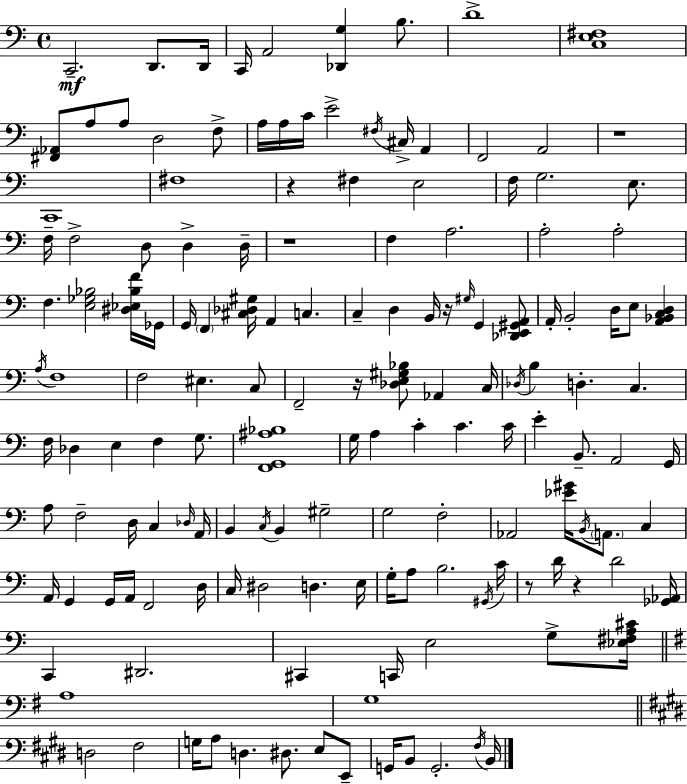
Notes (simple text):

C2/h. D2/e. D2/s C2/s A2/h [Db2,G3]/q B3/e. D4/w [C3,E3,F#3]/w [F#2,Ab2]/e A3/e A3/e D3/h F3/e A3/s A3/s C4/s E4/h {F#3/s} C#3/s A2/q F2/h A2/h R/w C2/w F#3/w R/q F#3/q E3/h F3/s G3/h. E3/e. F3/s F3/h D3/e D3/q D3/s R/w F3/q A3/h. A3/h A3/h F3/q. [E3,Gb3,Bb3]/h [D#3,Eb3,Bb3,F4]/s Gb2/s G2/s F2/q [C#3,Db3,G#3]/s A2/q C3/q. C3/q D3/q B2/s R/s {G#3/s} G2/q [Db2,E2,G#2,A2]/e A2/s B2/h D3/s E3/e [A2,Bb2,C3,D3]/q {A3/s} F3/w F3/h E#3/q. C3/e F2/h R/s [Db3,E3,G#3,Bb3]/e Ab2/q C3/s {Db3/s} B3/q D3/q. C3/q. F3/s Db3/q E3/q F3/q G3/e. [F2,G2,A#3,Bb3]/w G3/s A3/q C4/q C4/q. C4/s E4/q B2/e. A2/h G2/s A3/e F3/h D3/s C3/q {Db3/s} A2/s B2/q {C3/s} B2/q G#3/h G3/h F3/h Ab2/h [Eb4,G#4]/s {B2/s} A2/e. C3/q A2/s G2/q G2/s A2/s F2/h D3/s C3/s D#3/h D3/q. E3/s G3/s A3/e B3/h. {G#2/s} C4/s R/e D4/s R/q D4/h [Gb2,Ab2]/s C2/q D#2/h. C#2/q C2/s E3/h G3/e [Eb3,F#3,A3,C#4]/s A3/w G3/w D3/h F#3/h G3/s A3/e D3/q. D#3/e. E3/e E2/e G2/s B2/e G2/h. {F#3/s} B2/s